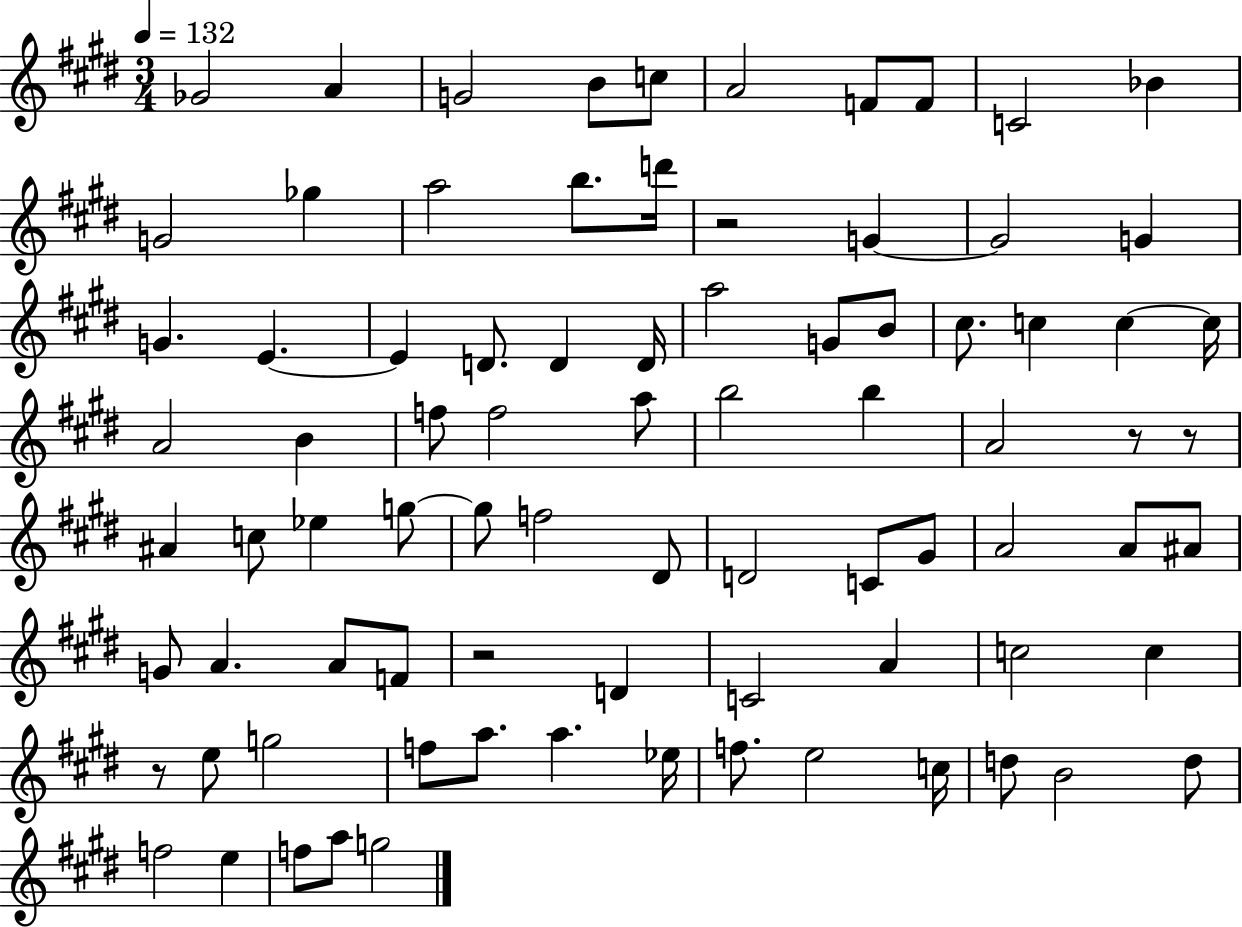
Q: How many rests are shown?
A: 5